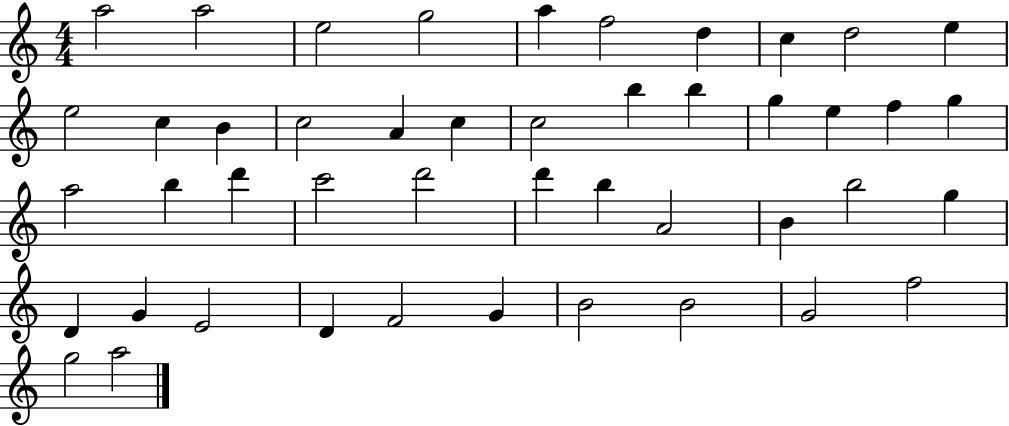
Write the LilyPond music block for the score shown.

{
  \clef treble
  \numericTimeSignature
  \time 4/4
  \key c \major
  a''2 a''2 | e''2 g''2 | a''4 f''2 d''4 | c''4 d''2 e''4 | \break e''2 c''4 b'4 | c''2 a'4 c''4 | c''2 b''4 b''4 | g''4 e''4 f''4 g''4 | \break a''2 b''4 d'''4 | c'''2 d'''2 | d'''4 b''4 a'2 | b'4 b''2 g''4 | \break d'4 g'4 e'2 | d'4 f'2 g'4 | b'2 b'2 | g'2 f''2 | \break g''2 a''2 | \bar "|."
}